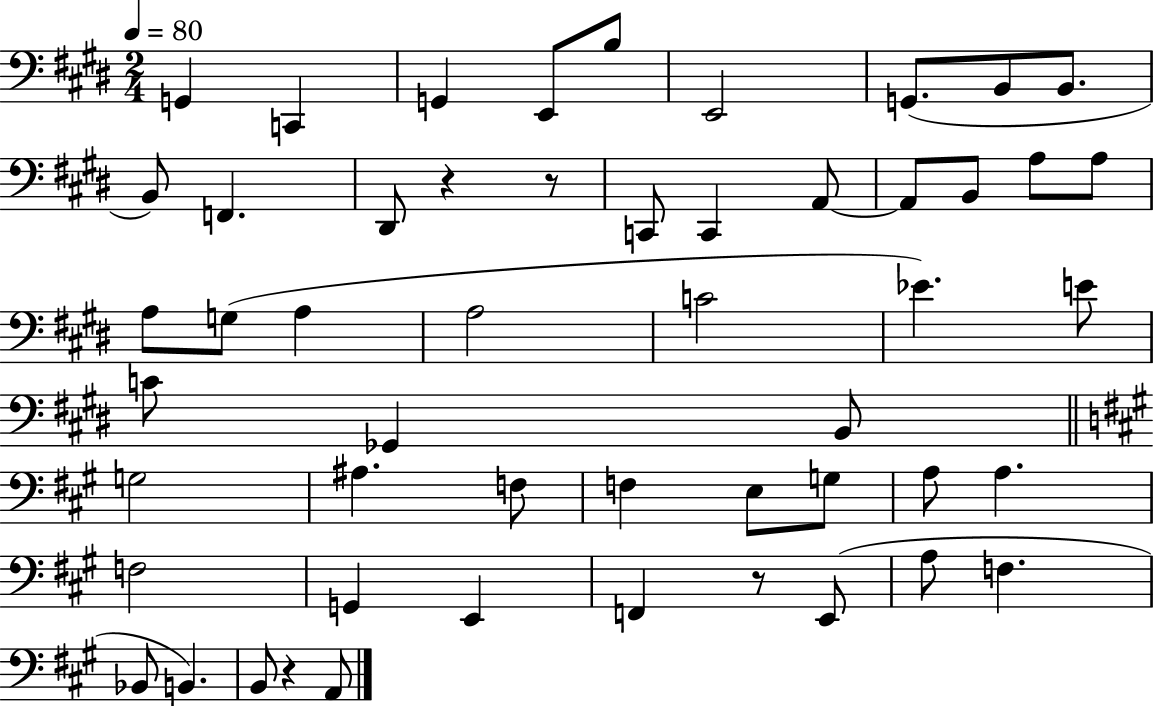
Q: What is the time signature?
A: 2/4